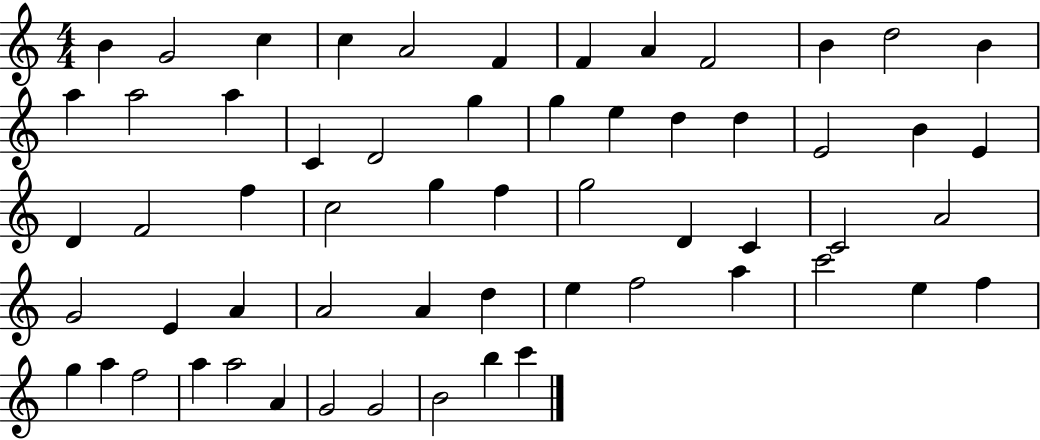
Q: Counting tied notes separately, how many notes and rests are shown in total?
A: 59